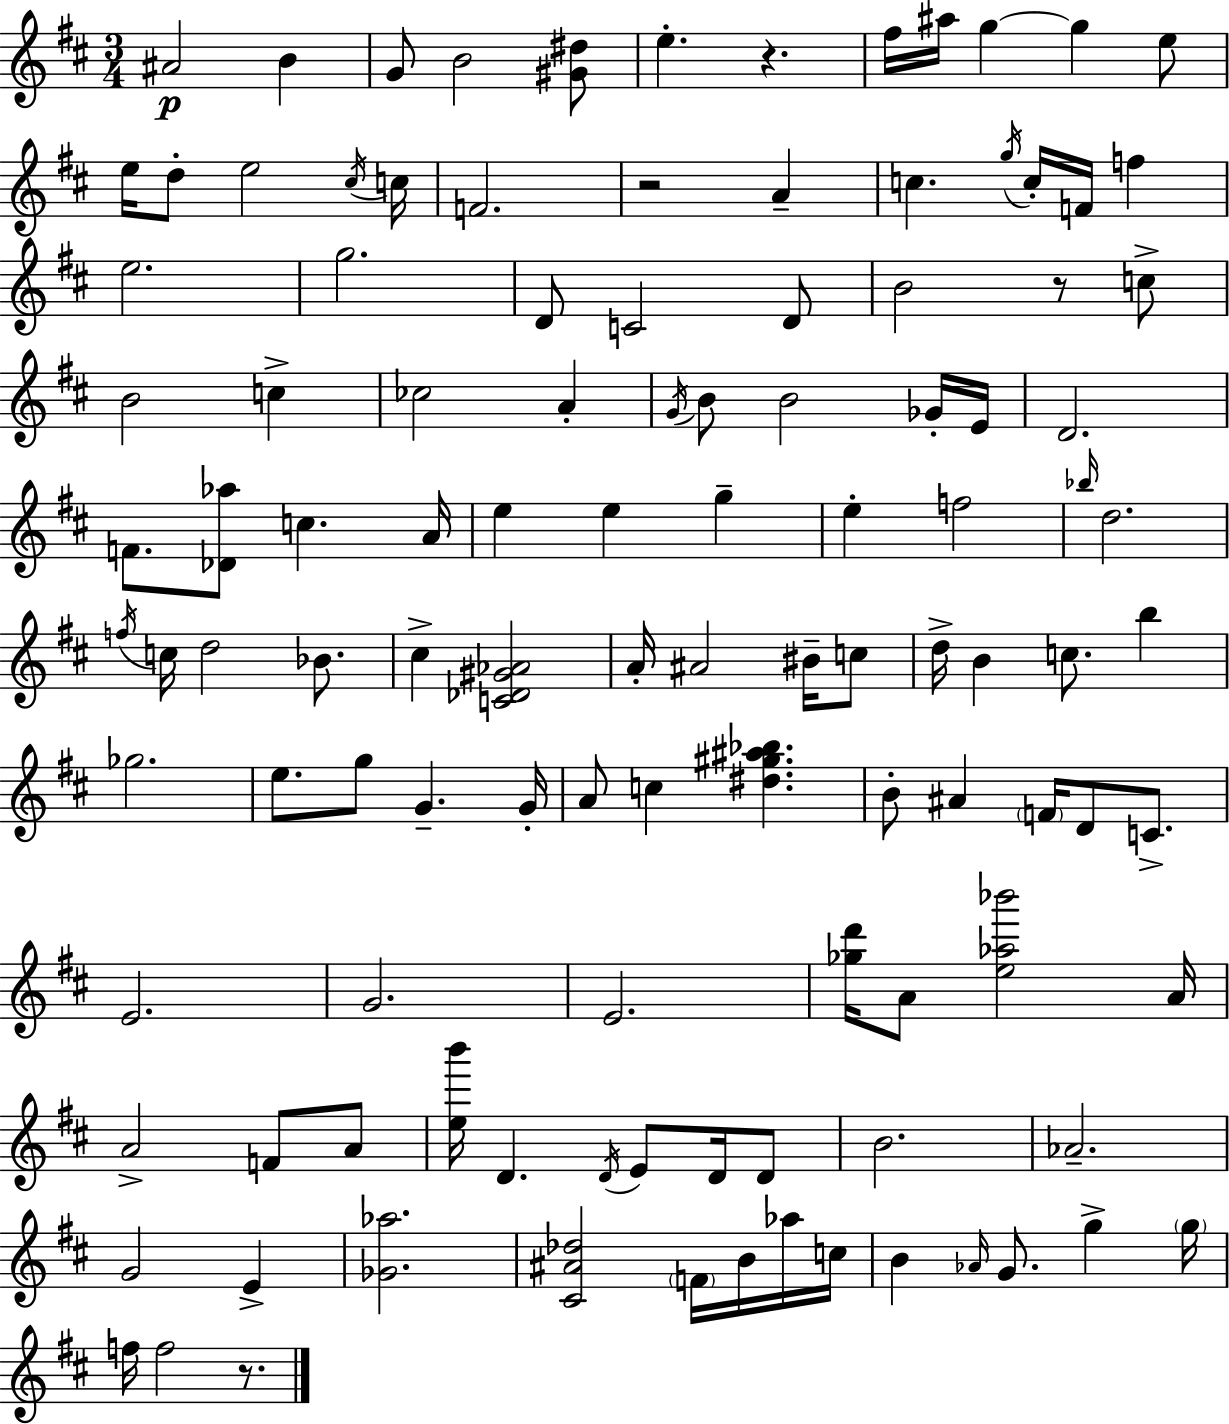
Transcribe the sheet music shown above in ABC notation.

X:1
T:
M:3/4
L:1/8
K:D
!p!^A4 B2 | G B4 [^G^d] | .e3 z3 | f/2 ^a/2 g2- g2 e |
e/2 .d e4 {/c/2} =c/2 | =F6 | z4 !tenuto!A2 | =c3 {/g/2} .=c/2 =F/2 =f2 |
e6 | g6 | D =C4 D | B4 z !accent!=c |
B4 !accent!=c2 | _c4 .A2 | {/G/2} B B4 ._G/2 E/2 | D6 |
=F3/2 [_D_a] =c3 =A/2 | e2 e2 !tenuto!g2 | .e2 =f4 | {_b/2} d6 |
{/=f/2} =c/2 d4 _B3/2 | !accent!c2 [=C_D^G_A]4 | .A/2 ^A4 !tenuto!^B/2 =c | !accent!d/2 B2 =c3/2 b2 |
_g6 | e3/2 g !tenuto!G3 .G/2 | A =c2 [^d^g^a_b]3 | .B ^A2 =F/2 D !accent!=C3/2 |
E6 | G6 | E6 | [_gd']/2 A [e_a_b']4 =A/2 |
!accent!A4 =F A | [eb']/2 D3 {/D/2} E D/2 D | B6 | !tenuto!_A6 |
G4 !accent!E2 | [_G_a]6 | [C^A_d]4 =F/2 B/2 _a/2 =c/2 | B2 {_A/2} G3/2 !accent!g2 g/2 |
=f/2 =f4 z3/2 |]